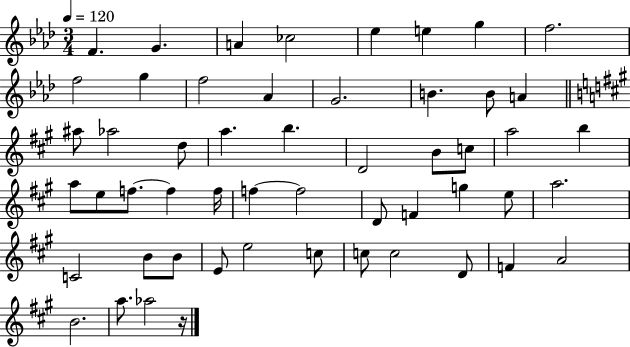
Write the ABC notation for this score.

X:1
T:
M:3/4
L:1/8
Q:1/4=120
K:Ab
F3 G3 | =A2 _c4 | e2 =e2 g2 | f6 |
f4 g2 | f4 A2 | G6 | =B3 =B =A2 ||
K:A
^a _a4 d | a3 b3 | D4 B =c | a4 b2 |
a e =f3/2- =f2 =f/2 | =f2- =f4 | D =F2 =g2 e | a6 |
=C4 B B | E e4 =c | =c =c4 D | =F2 A4 |
B6 | a3/2 _a4 z/2 |]